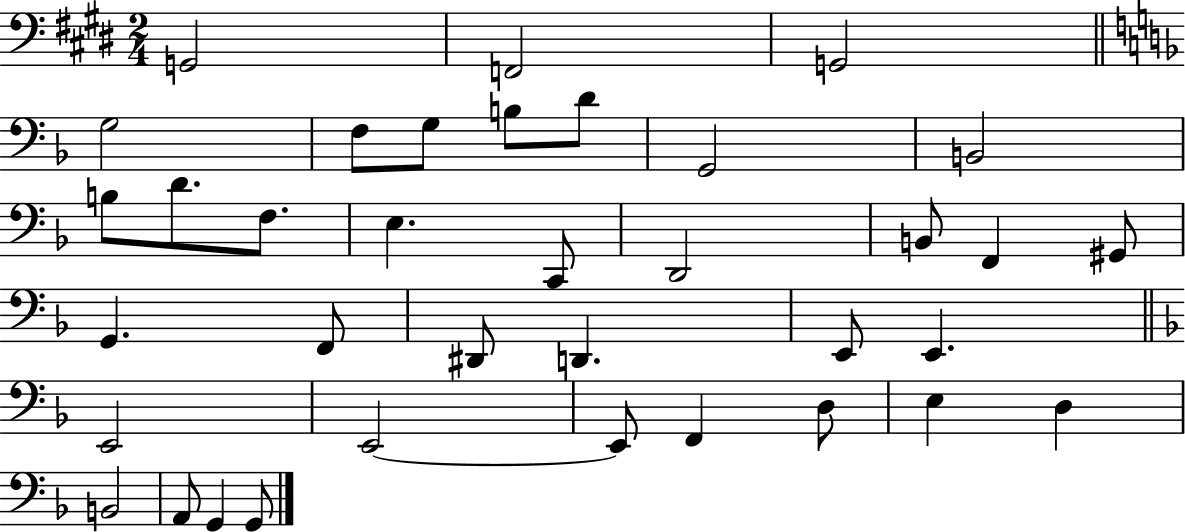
{
  \clef bass
  \numericTimeSignature
  \time 2/4
  \key e \major
  g,2 | f,2 | g,2 | \bar "||" \break \key f \major g2 | f8 g8 b8 d'8 | g,2 | b,2 | \break b8 d'8. f8. | e4. c,8 | d,2 | b,8 f,4 gis,8 | \break g,4. f,8 | dis,8 d,4. | e,8 e,4. | \bar "||" \break \key d \minor e,2 | e,2~ | e,8 f,4 d8 | e4 d4 | \break b,2 | a,8 g,4 g,8 | \bar "|."
}